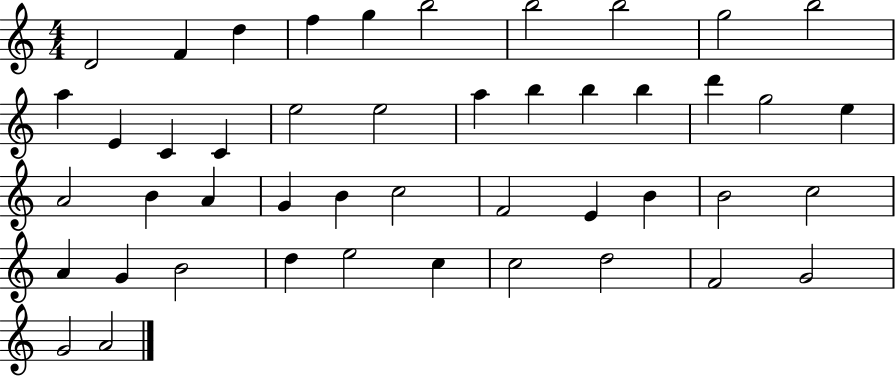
X:1
T:
M:4/4
L:1/8
K:C
D4 F2 d2 | f2 g2 b4 | b4 b4 | g4 b4 |
a2 E2 C2 C2 | e4 e4 | a2 b2 b2 b2 | d'2 g4 e2 |
A4 B2 A2 | G2 B2 c4 | F4 E2 B2 | B4 c4 |
A2 G2 B4 | d2 e4 c2 | c4 d4 | F4 G4 |
G4 A4 |]